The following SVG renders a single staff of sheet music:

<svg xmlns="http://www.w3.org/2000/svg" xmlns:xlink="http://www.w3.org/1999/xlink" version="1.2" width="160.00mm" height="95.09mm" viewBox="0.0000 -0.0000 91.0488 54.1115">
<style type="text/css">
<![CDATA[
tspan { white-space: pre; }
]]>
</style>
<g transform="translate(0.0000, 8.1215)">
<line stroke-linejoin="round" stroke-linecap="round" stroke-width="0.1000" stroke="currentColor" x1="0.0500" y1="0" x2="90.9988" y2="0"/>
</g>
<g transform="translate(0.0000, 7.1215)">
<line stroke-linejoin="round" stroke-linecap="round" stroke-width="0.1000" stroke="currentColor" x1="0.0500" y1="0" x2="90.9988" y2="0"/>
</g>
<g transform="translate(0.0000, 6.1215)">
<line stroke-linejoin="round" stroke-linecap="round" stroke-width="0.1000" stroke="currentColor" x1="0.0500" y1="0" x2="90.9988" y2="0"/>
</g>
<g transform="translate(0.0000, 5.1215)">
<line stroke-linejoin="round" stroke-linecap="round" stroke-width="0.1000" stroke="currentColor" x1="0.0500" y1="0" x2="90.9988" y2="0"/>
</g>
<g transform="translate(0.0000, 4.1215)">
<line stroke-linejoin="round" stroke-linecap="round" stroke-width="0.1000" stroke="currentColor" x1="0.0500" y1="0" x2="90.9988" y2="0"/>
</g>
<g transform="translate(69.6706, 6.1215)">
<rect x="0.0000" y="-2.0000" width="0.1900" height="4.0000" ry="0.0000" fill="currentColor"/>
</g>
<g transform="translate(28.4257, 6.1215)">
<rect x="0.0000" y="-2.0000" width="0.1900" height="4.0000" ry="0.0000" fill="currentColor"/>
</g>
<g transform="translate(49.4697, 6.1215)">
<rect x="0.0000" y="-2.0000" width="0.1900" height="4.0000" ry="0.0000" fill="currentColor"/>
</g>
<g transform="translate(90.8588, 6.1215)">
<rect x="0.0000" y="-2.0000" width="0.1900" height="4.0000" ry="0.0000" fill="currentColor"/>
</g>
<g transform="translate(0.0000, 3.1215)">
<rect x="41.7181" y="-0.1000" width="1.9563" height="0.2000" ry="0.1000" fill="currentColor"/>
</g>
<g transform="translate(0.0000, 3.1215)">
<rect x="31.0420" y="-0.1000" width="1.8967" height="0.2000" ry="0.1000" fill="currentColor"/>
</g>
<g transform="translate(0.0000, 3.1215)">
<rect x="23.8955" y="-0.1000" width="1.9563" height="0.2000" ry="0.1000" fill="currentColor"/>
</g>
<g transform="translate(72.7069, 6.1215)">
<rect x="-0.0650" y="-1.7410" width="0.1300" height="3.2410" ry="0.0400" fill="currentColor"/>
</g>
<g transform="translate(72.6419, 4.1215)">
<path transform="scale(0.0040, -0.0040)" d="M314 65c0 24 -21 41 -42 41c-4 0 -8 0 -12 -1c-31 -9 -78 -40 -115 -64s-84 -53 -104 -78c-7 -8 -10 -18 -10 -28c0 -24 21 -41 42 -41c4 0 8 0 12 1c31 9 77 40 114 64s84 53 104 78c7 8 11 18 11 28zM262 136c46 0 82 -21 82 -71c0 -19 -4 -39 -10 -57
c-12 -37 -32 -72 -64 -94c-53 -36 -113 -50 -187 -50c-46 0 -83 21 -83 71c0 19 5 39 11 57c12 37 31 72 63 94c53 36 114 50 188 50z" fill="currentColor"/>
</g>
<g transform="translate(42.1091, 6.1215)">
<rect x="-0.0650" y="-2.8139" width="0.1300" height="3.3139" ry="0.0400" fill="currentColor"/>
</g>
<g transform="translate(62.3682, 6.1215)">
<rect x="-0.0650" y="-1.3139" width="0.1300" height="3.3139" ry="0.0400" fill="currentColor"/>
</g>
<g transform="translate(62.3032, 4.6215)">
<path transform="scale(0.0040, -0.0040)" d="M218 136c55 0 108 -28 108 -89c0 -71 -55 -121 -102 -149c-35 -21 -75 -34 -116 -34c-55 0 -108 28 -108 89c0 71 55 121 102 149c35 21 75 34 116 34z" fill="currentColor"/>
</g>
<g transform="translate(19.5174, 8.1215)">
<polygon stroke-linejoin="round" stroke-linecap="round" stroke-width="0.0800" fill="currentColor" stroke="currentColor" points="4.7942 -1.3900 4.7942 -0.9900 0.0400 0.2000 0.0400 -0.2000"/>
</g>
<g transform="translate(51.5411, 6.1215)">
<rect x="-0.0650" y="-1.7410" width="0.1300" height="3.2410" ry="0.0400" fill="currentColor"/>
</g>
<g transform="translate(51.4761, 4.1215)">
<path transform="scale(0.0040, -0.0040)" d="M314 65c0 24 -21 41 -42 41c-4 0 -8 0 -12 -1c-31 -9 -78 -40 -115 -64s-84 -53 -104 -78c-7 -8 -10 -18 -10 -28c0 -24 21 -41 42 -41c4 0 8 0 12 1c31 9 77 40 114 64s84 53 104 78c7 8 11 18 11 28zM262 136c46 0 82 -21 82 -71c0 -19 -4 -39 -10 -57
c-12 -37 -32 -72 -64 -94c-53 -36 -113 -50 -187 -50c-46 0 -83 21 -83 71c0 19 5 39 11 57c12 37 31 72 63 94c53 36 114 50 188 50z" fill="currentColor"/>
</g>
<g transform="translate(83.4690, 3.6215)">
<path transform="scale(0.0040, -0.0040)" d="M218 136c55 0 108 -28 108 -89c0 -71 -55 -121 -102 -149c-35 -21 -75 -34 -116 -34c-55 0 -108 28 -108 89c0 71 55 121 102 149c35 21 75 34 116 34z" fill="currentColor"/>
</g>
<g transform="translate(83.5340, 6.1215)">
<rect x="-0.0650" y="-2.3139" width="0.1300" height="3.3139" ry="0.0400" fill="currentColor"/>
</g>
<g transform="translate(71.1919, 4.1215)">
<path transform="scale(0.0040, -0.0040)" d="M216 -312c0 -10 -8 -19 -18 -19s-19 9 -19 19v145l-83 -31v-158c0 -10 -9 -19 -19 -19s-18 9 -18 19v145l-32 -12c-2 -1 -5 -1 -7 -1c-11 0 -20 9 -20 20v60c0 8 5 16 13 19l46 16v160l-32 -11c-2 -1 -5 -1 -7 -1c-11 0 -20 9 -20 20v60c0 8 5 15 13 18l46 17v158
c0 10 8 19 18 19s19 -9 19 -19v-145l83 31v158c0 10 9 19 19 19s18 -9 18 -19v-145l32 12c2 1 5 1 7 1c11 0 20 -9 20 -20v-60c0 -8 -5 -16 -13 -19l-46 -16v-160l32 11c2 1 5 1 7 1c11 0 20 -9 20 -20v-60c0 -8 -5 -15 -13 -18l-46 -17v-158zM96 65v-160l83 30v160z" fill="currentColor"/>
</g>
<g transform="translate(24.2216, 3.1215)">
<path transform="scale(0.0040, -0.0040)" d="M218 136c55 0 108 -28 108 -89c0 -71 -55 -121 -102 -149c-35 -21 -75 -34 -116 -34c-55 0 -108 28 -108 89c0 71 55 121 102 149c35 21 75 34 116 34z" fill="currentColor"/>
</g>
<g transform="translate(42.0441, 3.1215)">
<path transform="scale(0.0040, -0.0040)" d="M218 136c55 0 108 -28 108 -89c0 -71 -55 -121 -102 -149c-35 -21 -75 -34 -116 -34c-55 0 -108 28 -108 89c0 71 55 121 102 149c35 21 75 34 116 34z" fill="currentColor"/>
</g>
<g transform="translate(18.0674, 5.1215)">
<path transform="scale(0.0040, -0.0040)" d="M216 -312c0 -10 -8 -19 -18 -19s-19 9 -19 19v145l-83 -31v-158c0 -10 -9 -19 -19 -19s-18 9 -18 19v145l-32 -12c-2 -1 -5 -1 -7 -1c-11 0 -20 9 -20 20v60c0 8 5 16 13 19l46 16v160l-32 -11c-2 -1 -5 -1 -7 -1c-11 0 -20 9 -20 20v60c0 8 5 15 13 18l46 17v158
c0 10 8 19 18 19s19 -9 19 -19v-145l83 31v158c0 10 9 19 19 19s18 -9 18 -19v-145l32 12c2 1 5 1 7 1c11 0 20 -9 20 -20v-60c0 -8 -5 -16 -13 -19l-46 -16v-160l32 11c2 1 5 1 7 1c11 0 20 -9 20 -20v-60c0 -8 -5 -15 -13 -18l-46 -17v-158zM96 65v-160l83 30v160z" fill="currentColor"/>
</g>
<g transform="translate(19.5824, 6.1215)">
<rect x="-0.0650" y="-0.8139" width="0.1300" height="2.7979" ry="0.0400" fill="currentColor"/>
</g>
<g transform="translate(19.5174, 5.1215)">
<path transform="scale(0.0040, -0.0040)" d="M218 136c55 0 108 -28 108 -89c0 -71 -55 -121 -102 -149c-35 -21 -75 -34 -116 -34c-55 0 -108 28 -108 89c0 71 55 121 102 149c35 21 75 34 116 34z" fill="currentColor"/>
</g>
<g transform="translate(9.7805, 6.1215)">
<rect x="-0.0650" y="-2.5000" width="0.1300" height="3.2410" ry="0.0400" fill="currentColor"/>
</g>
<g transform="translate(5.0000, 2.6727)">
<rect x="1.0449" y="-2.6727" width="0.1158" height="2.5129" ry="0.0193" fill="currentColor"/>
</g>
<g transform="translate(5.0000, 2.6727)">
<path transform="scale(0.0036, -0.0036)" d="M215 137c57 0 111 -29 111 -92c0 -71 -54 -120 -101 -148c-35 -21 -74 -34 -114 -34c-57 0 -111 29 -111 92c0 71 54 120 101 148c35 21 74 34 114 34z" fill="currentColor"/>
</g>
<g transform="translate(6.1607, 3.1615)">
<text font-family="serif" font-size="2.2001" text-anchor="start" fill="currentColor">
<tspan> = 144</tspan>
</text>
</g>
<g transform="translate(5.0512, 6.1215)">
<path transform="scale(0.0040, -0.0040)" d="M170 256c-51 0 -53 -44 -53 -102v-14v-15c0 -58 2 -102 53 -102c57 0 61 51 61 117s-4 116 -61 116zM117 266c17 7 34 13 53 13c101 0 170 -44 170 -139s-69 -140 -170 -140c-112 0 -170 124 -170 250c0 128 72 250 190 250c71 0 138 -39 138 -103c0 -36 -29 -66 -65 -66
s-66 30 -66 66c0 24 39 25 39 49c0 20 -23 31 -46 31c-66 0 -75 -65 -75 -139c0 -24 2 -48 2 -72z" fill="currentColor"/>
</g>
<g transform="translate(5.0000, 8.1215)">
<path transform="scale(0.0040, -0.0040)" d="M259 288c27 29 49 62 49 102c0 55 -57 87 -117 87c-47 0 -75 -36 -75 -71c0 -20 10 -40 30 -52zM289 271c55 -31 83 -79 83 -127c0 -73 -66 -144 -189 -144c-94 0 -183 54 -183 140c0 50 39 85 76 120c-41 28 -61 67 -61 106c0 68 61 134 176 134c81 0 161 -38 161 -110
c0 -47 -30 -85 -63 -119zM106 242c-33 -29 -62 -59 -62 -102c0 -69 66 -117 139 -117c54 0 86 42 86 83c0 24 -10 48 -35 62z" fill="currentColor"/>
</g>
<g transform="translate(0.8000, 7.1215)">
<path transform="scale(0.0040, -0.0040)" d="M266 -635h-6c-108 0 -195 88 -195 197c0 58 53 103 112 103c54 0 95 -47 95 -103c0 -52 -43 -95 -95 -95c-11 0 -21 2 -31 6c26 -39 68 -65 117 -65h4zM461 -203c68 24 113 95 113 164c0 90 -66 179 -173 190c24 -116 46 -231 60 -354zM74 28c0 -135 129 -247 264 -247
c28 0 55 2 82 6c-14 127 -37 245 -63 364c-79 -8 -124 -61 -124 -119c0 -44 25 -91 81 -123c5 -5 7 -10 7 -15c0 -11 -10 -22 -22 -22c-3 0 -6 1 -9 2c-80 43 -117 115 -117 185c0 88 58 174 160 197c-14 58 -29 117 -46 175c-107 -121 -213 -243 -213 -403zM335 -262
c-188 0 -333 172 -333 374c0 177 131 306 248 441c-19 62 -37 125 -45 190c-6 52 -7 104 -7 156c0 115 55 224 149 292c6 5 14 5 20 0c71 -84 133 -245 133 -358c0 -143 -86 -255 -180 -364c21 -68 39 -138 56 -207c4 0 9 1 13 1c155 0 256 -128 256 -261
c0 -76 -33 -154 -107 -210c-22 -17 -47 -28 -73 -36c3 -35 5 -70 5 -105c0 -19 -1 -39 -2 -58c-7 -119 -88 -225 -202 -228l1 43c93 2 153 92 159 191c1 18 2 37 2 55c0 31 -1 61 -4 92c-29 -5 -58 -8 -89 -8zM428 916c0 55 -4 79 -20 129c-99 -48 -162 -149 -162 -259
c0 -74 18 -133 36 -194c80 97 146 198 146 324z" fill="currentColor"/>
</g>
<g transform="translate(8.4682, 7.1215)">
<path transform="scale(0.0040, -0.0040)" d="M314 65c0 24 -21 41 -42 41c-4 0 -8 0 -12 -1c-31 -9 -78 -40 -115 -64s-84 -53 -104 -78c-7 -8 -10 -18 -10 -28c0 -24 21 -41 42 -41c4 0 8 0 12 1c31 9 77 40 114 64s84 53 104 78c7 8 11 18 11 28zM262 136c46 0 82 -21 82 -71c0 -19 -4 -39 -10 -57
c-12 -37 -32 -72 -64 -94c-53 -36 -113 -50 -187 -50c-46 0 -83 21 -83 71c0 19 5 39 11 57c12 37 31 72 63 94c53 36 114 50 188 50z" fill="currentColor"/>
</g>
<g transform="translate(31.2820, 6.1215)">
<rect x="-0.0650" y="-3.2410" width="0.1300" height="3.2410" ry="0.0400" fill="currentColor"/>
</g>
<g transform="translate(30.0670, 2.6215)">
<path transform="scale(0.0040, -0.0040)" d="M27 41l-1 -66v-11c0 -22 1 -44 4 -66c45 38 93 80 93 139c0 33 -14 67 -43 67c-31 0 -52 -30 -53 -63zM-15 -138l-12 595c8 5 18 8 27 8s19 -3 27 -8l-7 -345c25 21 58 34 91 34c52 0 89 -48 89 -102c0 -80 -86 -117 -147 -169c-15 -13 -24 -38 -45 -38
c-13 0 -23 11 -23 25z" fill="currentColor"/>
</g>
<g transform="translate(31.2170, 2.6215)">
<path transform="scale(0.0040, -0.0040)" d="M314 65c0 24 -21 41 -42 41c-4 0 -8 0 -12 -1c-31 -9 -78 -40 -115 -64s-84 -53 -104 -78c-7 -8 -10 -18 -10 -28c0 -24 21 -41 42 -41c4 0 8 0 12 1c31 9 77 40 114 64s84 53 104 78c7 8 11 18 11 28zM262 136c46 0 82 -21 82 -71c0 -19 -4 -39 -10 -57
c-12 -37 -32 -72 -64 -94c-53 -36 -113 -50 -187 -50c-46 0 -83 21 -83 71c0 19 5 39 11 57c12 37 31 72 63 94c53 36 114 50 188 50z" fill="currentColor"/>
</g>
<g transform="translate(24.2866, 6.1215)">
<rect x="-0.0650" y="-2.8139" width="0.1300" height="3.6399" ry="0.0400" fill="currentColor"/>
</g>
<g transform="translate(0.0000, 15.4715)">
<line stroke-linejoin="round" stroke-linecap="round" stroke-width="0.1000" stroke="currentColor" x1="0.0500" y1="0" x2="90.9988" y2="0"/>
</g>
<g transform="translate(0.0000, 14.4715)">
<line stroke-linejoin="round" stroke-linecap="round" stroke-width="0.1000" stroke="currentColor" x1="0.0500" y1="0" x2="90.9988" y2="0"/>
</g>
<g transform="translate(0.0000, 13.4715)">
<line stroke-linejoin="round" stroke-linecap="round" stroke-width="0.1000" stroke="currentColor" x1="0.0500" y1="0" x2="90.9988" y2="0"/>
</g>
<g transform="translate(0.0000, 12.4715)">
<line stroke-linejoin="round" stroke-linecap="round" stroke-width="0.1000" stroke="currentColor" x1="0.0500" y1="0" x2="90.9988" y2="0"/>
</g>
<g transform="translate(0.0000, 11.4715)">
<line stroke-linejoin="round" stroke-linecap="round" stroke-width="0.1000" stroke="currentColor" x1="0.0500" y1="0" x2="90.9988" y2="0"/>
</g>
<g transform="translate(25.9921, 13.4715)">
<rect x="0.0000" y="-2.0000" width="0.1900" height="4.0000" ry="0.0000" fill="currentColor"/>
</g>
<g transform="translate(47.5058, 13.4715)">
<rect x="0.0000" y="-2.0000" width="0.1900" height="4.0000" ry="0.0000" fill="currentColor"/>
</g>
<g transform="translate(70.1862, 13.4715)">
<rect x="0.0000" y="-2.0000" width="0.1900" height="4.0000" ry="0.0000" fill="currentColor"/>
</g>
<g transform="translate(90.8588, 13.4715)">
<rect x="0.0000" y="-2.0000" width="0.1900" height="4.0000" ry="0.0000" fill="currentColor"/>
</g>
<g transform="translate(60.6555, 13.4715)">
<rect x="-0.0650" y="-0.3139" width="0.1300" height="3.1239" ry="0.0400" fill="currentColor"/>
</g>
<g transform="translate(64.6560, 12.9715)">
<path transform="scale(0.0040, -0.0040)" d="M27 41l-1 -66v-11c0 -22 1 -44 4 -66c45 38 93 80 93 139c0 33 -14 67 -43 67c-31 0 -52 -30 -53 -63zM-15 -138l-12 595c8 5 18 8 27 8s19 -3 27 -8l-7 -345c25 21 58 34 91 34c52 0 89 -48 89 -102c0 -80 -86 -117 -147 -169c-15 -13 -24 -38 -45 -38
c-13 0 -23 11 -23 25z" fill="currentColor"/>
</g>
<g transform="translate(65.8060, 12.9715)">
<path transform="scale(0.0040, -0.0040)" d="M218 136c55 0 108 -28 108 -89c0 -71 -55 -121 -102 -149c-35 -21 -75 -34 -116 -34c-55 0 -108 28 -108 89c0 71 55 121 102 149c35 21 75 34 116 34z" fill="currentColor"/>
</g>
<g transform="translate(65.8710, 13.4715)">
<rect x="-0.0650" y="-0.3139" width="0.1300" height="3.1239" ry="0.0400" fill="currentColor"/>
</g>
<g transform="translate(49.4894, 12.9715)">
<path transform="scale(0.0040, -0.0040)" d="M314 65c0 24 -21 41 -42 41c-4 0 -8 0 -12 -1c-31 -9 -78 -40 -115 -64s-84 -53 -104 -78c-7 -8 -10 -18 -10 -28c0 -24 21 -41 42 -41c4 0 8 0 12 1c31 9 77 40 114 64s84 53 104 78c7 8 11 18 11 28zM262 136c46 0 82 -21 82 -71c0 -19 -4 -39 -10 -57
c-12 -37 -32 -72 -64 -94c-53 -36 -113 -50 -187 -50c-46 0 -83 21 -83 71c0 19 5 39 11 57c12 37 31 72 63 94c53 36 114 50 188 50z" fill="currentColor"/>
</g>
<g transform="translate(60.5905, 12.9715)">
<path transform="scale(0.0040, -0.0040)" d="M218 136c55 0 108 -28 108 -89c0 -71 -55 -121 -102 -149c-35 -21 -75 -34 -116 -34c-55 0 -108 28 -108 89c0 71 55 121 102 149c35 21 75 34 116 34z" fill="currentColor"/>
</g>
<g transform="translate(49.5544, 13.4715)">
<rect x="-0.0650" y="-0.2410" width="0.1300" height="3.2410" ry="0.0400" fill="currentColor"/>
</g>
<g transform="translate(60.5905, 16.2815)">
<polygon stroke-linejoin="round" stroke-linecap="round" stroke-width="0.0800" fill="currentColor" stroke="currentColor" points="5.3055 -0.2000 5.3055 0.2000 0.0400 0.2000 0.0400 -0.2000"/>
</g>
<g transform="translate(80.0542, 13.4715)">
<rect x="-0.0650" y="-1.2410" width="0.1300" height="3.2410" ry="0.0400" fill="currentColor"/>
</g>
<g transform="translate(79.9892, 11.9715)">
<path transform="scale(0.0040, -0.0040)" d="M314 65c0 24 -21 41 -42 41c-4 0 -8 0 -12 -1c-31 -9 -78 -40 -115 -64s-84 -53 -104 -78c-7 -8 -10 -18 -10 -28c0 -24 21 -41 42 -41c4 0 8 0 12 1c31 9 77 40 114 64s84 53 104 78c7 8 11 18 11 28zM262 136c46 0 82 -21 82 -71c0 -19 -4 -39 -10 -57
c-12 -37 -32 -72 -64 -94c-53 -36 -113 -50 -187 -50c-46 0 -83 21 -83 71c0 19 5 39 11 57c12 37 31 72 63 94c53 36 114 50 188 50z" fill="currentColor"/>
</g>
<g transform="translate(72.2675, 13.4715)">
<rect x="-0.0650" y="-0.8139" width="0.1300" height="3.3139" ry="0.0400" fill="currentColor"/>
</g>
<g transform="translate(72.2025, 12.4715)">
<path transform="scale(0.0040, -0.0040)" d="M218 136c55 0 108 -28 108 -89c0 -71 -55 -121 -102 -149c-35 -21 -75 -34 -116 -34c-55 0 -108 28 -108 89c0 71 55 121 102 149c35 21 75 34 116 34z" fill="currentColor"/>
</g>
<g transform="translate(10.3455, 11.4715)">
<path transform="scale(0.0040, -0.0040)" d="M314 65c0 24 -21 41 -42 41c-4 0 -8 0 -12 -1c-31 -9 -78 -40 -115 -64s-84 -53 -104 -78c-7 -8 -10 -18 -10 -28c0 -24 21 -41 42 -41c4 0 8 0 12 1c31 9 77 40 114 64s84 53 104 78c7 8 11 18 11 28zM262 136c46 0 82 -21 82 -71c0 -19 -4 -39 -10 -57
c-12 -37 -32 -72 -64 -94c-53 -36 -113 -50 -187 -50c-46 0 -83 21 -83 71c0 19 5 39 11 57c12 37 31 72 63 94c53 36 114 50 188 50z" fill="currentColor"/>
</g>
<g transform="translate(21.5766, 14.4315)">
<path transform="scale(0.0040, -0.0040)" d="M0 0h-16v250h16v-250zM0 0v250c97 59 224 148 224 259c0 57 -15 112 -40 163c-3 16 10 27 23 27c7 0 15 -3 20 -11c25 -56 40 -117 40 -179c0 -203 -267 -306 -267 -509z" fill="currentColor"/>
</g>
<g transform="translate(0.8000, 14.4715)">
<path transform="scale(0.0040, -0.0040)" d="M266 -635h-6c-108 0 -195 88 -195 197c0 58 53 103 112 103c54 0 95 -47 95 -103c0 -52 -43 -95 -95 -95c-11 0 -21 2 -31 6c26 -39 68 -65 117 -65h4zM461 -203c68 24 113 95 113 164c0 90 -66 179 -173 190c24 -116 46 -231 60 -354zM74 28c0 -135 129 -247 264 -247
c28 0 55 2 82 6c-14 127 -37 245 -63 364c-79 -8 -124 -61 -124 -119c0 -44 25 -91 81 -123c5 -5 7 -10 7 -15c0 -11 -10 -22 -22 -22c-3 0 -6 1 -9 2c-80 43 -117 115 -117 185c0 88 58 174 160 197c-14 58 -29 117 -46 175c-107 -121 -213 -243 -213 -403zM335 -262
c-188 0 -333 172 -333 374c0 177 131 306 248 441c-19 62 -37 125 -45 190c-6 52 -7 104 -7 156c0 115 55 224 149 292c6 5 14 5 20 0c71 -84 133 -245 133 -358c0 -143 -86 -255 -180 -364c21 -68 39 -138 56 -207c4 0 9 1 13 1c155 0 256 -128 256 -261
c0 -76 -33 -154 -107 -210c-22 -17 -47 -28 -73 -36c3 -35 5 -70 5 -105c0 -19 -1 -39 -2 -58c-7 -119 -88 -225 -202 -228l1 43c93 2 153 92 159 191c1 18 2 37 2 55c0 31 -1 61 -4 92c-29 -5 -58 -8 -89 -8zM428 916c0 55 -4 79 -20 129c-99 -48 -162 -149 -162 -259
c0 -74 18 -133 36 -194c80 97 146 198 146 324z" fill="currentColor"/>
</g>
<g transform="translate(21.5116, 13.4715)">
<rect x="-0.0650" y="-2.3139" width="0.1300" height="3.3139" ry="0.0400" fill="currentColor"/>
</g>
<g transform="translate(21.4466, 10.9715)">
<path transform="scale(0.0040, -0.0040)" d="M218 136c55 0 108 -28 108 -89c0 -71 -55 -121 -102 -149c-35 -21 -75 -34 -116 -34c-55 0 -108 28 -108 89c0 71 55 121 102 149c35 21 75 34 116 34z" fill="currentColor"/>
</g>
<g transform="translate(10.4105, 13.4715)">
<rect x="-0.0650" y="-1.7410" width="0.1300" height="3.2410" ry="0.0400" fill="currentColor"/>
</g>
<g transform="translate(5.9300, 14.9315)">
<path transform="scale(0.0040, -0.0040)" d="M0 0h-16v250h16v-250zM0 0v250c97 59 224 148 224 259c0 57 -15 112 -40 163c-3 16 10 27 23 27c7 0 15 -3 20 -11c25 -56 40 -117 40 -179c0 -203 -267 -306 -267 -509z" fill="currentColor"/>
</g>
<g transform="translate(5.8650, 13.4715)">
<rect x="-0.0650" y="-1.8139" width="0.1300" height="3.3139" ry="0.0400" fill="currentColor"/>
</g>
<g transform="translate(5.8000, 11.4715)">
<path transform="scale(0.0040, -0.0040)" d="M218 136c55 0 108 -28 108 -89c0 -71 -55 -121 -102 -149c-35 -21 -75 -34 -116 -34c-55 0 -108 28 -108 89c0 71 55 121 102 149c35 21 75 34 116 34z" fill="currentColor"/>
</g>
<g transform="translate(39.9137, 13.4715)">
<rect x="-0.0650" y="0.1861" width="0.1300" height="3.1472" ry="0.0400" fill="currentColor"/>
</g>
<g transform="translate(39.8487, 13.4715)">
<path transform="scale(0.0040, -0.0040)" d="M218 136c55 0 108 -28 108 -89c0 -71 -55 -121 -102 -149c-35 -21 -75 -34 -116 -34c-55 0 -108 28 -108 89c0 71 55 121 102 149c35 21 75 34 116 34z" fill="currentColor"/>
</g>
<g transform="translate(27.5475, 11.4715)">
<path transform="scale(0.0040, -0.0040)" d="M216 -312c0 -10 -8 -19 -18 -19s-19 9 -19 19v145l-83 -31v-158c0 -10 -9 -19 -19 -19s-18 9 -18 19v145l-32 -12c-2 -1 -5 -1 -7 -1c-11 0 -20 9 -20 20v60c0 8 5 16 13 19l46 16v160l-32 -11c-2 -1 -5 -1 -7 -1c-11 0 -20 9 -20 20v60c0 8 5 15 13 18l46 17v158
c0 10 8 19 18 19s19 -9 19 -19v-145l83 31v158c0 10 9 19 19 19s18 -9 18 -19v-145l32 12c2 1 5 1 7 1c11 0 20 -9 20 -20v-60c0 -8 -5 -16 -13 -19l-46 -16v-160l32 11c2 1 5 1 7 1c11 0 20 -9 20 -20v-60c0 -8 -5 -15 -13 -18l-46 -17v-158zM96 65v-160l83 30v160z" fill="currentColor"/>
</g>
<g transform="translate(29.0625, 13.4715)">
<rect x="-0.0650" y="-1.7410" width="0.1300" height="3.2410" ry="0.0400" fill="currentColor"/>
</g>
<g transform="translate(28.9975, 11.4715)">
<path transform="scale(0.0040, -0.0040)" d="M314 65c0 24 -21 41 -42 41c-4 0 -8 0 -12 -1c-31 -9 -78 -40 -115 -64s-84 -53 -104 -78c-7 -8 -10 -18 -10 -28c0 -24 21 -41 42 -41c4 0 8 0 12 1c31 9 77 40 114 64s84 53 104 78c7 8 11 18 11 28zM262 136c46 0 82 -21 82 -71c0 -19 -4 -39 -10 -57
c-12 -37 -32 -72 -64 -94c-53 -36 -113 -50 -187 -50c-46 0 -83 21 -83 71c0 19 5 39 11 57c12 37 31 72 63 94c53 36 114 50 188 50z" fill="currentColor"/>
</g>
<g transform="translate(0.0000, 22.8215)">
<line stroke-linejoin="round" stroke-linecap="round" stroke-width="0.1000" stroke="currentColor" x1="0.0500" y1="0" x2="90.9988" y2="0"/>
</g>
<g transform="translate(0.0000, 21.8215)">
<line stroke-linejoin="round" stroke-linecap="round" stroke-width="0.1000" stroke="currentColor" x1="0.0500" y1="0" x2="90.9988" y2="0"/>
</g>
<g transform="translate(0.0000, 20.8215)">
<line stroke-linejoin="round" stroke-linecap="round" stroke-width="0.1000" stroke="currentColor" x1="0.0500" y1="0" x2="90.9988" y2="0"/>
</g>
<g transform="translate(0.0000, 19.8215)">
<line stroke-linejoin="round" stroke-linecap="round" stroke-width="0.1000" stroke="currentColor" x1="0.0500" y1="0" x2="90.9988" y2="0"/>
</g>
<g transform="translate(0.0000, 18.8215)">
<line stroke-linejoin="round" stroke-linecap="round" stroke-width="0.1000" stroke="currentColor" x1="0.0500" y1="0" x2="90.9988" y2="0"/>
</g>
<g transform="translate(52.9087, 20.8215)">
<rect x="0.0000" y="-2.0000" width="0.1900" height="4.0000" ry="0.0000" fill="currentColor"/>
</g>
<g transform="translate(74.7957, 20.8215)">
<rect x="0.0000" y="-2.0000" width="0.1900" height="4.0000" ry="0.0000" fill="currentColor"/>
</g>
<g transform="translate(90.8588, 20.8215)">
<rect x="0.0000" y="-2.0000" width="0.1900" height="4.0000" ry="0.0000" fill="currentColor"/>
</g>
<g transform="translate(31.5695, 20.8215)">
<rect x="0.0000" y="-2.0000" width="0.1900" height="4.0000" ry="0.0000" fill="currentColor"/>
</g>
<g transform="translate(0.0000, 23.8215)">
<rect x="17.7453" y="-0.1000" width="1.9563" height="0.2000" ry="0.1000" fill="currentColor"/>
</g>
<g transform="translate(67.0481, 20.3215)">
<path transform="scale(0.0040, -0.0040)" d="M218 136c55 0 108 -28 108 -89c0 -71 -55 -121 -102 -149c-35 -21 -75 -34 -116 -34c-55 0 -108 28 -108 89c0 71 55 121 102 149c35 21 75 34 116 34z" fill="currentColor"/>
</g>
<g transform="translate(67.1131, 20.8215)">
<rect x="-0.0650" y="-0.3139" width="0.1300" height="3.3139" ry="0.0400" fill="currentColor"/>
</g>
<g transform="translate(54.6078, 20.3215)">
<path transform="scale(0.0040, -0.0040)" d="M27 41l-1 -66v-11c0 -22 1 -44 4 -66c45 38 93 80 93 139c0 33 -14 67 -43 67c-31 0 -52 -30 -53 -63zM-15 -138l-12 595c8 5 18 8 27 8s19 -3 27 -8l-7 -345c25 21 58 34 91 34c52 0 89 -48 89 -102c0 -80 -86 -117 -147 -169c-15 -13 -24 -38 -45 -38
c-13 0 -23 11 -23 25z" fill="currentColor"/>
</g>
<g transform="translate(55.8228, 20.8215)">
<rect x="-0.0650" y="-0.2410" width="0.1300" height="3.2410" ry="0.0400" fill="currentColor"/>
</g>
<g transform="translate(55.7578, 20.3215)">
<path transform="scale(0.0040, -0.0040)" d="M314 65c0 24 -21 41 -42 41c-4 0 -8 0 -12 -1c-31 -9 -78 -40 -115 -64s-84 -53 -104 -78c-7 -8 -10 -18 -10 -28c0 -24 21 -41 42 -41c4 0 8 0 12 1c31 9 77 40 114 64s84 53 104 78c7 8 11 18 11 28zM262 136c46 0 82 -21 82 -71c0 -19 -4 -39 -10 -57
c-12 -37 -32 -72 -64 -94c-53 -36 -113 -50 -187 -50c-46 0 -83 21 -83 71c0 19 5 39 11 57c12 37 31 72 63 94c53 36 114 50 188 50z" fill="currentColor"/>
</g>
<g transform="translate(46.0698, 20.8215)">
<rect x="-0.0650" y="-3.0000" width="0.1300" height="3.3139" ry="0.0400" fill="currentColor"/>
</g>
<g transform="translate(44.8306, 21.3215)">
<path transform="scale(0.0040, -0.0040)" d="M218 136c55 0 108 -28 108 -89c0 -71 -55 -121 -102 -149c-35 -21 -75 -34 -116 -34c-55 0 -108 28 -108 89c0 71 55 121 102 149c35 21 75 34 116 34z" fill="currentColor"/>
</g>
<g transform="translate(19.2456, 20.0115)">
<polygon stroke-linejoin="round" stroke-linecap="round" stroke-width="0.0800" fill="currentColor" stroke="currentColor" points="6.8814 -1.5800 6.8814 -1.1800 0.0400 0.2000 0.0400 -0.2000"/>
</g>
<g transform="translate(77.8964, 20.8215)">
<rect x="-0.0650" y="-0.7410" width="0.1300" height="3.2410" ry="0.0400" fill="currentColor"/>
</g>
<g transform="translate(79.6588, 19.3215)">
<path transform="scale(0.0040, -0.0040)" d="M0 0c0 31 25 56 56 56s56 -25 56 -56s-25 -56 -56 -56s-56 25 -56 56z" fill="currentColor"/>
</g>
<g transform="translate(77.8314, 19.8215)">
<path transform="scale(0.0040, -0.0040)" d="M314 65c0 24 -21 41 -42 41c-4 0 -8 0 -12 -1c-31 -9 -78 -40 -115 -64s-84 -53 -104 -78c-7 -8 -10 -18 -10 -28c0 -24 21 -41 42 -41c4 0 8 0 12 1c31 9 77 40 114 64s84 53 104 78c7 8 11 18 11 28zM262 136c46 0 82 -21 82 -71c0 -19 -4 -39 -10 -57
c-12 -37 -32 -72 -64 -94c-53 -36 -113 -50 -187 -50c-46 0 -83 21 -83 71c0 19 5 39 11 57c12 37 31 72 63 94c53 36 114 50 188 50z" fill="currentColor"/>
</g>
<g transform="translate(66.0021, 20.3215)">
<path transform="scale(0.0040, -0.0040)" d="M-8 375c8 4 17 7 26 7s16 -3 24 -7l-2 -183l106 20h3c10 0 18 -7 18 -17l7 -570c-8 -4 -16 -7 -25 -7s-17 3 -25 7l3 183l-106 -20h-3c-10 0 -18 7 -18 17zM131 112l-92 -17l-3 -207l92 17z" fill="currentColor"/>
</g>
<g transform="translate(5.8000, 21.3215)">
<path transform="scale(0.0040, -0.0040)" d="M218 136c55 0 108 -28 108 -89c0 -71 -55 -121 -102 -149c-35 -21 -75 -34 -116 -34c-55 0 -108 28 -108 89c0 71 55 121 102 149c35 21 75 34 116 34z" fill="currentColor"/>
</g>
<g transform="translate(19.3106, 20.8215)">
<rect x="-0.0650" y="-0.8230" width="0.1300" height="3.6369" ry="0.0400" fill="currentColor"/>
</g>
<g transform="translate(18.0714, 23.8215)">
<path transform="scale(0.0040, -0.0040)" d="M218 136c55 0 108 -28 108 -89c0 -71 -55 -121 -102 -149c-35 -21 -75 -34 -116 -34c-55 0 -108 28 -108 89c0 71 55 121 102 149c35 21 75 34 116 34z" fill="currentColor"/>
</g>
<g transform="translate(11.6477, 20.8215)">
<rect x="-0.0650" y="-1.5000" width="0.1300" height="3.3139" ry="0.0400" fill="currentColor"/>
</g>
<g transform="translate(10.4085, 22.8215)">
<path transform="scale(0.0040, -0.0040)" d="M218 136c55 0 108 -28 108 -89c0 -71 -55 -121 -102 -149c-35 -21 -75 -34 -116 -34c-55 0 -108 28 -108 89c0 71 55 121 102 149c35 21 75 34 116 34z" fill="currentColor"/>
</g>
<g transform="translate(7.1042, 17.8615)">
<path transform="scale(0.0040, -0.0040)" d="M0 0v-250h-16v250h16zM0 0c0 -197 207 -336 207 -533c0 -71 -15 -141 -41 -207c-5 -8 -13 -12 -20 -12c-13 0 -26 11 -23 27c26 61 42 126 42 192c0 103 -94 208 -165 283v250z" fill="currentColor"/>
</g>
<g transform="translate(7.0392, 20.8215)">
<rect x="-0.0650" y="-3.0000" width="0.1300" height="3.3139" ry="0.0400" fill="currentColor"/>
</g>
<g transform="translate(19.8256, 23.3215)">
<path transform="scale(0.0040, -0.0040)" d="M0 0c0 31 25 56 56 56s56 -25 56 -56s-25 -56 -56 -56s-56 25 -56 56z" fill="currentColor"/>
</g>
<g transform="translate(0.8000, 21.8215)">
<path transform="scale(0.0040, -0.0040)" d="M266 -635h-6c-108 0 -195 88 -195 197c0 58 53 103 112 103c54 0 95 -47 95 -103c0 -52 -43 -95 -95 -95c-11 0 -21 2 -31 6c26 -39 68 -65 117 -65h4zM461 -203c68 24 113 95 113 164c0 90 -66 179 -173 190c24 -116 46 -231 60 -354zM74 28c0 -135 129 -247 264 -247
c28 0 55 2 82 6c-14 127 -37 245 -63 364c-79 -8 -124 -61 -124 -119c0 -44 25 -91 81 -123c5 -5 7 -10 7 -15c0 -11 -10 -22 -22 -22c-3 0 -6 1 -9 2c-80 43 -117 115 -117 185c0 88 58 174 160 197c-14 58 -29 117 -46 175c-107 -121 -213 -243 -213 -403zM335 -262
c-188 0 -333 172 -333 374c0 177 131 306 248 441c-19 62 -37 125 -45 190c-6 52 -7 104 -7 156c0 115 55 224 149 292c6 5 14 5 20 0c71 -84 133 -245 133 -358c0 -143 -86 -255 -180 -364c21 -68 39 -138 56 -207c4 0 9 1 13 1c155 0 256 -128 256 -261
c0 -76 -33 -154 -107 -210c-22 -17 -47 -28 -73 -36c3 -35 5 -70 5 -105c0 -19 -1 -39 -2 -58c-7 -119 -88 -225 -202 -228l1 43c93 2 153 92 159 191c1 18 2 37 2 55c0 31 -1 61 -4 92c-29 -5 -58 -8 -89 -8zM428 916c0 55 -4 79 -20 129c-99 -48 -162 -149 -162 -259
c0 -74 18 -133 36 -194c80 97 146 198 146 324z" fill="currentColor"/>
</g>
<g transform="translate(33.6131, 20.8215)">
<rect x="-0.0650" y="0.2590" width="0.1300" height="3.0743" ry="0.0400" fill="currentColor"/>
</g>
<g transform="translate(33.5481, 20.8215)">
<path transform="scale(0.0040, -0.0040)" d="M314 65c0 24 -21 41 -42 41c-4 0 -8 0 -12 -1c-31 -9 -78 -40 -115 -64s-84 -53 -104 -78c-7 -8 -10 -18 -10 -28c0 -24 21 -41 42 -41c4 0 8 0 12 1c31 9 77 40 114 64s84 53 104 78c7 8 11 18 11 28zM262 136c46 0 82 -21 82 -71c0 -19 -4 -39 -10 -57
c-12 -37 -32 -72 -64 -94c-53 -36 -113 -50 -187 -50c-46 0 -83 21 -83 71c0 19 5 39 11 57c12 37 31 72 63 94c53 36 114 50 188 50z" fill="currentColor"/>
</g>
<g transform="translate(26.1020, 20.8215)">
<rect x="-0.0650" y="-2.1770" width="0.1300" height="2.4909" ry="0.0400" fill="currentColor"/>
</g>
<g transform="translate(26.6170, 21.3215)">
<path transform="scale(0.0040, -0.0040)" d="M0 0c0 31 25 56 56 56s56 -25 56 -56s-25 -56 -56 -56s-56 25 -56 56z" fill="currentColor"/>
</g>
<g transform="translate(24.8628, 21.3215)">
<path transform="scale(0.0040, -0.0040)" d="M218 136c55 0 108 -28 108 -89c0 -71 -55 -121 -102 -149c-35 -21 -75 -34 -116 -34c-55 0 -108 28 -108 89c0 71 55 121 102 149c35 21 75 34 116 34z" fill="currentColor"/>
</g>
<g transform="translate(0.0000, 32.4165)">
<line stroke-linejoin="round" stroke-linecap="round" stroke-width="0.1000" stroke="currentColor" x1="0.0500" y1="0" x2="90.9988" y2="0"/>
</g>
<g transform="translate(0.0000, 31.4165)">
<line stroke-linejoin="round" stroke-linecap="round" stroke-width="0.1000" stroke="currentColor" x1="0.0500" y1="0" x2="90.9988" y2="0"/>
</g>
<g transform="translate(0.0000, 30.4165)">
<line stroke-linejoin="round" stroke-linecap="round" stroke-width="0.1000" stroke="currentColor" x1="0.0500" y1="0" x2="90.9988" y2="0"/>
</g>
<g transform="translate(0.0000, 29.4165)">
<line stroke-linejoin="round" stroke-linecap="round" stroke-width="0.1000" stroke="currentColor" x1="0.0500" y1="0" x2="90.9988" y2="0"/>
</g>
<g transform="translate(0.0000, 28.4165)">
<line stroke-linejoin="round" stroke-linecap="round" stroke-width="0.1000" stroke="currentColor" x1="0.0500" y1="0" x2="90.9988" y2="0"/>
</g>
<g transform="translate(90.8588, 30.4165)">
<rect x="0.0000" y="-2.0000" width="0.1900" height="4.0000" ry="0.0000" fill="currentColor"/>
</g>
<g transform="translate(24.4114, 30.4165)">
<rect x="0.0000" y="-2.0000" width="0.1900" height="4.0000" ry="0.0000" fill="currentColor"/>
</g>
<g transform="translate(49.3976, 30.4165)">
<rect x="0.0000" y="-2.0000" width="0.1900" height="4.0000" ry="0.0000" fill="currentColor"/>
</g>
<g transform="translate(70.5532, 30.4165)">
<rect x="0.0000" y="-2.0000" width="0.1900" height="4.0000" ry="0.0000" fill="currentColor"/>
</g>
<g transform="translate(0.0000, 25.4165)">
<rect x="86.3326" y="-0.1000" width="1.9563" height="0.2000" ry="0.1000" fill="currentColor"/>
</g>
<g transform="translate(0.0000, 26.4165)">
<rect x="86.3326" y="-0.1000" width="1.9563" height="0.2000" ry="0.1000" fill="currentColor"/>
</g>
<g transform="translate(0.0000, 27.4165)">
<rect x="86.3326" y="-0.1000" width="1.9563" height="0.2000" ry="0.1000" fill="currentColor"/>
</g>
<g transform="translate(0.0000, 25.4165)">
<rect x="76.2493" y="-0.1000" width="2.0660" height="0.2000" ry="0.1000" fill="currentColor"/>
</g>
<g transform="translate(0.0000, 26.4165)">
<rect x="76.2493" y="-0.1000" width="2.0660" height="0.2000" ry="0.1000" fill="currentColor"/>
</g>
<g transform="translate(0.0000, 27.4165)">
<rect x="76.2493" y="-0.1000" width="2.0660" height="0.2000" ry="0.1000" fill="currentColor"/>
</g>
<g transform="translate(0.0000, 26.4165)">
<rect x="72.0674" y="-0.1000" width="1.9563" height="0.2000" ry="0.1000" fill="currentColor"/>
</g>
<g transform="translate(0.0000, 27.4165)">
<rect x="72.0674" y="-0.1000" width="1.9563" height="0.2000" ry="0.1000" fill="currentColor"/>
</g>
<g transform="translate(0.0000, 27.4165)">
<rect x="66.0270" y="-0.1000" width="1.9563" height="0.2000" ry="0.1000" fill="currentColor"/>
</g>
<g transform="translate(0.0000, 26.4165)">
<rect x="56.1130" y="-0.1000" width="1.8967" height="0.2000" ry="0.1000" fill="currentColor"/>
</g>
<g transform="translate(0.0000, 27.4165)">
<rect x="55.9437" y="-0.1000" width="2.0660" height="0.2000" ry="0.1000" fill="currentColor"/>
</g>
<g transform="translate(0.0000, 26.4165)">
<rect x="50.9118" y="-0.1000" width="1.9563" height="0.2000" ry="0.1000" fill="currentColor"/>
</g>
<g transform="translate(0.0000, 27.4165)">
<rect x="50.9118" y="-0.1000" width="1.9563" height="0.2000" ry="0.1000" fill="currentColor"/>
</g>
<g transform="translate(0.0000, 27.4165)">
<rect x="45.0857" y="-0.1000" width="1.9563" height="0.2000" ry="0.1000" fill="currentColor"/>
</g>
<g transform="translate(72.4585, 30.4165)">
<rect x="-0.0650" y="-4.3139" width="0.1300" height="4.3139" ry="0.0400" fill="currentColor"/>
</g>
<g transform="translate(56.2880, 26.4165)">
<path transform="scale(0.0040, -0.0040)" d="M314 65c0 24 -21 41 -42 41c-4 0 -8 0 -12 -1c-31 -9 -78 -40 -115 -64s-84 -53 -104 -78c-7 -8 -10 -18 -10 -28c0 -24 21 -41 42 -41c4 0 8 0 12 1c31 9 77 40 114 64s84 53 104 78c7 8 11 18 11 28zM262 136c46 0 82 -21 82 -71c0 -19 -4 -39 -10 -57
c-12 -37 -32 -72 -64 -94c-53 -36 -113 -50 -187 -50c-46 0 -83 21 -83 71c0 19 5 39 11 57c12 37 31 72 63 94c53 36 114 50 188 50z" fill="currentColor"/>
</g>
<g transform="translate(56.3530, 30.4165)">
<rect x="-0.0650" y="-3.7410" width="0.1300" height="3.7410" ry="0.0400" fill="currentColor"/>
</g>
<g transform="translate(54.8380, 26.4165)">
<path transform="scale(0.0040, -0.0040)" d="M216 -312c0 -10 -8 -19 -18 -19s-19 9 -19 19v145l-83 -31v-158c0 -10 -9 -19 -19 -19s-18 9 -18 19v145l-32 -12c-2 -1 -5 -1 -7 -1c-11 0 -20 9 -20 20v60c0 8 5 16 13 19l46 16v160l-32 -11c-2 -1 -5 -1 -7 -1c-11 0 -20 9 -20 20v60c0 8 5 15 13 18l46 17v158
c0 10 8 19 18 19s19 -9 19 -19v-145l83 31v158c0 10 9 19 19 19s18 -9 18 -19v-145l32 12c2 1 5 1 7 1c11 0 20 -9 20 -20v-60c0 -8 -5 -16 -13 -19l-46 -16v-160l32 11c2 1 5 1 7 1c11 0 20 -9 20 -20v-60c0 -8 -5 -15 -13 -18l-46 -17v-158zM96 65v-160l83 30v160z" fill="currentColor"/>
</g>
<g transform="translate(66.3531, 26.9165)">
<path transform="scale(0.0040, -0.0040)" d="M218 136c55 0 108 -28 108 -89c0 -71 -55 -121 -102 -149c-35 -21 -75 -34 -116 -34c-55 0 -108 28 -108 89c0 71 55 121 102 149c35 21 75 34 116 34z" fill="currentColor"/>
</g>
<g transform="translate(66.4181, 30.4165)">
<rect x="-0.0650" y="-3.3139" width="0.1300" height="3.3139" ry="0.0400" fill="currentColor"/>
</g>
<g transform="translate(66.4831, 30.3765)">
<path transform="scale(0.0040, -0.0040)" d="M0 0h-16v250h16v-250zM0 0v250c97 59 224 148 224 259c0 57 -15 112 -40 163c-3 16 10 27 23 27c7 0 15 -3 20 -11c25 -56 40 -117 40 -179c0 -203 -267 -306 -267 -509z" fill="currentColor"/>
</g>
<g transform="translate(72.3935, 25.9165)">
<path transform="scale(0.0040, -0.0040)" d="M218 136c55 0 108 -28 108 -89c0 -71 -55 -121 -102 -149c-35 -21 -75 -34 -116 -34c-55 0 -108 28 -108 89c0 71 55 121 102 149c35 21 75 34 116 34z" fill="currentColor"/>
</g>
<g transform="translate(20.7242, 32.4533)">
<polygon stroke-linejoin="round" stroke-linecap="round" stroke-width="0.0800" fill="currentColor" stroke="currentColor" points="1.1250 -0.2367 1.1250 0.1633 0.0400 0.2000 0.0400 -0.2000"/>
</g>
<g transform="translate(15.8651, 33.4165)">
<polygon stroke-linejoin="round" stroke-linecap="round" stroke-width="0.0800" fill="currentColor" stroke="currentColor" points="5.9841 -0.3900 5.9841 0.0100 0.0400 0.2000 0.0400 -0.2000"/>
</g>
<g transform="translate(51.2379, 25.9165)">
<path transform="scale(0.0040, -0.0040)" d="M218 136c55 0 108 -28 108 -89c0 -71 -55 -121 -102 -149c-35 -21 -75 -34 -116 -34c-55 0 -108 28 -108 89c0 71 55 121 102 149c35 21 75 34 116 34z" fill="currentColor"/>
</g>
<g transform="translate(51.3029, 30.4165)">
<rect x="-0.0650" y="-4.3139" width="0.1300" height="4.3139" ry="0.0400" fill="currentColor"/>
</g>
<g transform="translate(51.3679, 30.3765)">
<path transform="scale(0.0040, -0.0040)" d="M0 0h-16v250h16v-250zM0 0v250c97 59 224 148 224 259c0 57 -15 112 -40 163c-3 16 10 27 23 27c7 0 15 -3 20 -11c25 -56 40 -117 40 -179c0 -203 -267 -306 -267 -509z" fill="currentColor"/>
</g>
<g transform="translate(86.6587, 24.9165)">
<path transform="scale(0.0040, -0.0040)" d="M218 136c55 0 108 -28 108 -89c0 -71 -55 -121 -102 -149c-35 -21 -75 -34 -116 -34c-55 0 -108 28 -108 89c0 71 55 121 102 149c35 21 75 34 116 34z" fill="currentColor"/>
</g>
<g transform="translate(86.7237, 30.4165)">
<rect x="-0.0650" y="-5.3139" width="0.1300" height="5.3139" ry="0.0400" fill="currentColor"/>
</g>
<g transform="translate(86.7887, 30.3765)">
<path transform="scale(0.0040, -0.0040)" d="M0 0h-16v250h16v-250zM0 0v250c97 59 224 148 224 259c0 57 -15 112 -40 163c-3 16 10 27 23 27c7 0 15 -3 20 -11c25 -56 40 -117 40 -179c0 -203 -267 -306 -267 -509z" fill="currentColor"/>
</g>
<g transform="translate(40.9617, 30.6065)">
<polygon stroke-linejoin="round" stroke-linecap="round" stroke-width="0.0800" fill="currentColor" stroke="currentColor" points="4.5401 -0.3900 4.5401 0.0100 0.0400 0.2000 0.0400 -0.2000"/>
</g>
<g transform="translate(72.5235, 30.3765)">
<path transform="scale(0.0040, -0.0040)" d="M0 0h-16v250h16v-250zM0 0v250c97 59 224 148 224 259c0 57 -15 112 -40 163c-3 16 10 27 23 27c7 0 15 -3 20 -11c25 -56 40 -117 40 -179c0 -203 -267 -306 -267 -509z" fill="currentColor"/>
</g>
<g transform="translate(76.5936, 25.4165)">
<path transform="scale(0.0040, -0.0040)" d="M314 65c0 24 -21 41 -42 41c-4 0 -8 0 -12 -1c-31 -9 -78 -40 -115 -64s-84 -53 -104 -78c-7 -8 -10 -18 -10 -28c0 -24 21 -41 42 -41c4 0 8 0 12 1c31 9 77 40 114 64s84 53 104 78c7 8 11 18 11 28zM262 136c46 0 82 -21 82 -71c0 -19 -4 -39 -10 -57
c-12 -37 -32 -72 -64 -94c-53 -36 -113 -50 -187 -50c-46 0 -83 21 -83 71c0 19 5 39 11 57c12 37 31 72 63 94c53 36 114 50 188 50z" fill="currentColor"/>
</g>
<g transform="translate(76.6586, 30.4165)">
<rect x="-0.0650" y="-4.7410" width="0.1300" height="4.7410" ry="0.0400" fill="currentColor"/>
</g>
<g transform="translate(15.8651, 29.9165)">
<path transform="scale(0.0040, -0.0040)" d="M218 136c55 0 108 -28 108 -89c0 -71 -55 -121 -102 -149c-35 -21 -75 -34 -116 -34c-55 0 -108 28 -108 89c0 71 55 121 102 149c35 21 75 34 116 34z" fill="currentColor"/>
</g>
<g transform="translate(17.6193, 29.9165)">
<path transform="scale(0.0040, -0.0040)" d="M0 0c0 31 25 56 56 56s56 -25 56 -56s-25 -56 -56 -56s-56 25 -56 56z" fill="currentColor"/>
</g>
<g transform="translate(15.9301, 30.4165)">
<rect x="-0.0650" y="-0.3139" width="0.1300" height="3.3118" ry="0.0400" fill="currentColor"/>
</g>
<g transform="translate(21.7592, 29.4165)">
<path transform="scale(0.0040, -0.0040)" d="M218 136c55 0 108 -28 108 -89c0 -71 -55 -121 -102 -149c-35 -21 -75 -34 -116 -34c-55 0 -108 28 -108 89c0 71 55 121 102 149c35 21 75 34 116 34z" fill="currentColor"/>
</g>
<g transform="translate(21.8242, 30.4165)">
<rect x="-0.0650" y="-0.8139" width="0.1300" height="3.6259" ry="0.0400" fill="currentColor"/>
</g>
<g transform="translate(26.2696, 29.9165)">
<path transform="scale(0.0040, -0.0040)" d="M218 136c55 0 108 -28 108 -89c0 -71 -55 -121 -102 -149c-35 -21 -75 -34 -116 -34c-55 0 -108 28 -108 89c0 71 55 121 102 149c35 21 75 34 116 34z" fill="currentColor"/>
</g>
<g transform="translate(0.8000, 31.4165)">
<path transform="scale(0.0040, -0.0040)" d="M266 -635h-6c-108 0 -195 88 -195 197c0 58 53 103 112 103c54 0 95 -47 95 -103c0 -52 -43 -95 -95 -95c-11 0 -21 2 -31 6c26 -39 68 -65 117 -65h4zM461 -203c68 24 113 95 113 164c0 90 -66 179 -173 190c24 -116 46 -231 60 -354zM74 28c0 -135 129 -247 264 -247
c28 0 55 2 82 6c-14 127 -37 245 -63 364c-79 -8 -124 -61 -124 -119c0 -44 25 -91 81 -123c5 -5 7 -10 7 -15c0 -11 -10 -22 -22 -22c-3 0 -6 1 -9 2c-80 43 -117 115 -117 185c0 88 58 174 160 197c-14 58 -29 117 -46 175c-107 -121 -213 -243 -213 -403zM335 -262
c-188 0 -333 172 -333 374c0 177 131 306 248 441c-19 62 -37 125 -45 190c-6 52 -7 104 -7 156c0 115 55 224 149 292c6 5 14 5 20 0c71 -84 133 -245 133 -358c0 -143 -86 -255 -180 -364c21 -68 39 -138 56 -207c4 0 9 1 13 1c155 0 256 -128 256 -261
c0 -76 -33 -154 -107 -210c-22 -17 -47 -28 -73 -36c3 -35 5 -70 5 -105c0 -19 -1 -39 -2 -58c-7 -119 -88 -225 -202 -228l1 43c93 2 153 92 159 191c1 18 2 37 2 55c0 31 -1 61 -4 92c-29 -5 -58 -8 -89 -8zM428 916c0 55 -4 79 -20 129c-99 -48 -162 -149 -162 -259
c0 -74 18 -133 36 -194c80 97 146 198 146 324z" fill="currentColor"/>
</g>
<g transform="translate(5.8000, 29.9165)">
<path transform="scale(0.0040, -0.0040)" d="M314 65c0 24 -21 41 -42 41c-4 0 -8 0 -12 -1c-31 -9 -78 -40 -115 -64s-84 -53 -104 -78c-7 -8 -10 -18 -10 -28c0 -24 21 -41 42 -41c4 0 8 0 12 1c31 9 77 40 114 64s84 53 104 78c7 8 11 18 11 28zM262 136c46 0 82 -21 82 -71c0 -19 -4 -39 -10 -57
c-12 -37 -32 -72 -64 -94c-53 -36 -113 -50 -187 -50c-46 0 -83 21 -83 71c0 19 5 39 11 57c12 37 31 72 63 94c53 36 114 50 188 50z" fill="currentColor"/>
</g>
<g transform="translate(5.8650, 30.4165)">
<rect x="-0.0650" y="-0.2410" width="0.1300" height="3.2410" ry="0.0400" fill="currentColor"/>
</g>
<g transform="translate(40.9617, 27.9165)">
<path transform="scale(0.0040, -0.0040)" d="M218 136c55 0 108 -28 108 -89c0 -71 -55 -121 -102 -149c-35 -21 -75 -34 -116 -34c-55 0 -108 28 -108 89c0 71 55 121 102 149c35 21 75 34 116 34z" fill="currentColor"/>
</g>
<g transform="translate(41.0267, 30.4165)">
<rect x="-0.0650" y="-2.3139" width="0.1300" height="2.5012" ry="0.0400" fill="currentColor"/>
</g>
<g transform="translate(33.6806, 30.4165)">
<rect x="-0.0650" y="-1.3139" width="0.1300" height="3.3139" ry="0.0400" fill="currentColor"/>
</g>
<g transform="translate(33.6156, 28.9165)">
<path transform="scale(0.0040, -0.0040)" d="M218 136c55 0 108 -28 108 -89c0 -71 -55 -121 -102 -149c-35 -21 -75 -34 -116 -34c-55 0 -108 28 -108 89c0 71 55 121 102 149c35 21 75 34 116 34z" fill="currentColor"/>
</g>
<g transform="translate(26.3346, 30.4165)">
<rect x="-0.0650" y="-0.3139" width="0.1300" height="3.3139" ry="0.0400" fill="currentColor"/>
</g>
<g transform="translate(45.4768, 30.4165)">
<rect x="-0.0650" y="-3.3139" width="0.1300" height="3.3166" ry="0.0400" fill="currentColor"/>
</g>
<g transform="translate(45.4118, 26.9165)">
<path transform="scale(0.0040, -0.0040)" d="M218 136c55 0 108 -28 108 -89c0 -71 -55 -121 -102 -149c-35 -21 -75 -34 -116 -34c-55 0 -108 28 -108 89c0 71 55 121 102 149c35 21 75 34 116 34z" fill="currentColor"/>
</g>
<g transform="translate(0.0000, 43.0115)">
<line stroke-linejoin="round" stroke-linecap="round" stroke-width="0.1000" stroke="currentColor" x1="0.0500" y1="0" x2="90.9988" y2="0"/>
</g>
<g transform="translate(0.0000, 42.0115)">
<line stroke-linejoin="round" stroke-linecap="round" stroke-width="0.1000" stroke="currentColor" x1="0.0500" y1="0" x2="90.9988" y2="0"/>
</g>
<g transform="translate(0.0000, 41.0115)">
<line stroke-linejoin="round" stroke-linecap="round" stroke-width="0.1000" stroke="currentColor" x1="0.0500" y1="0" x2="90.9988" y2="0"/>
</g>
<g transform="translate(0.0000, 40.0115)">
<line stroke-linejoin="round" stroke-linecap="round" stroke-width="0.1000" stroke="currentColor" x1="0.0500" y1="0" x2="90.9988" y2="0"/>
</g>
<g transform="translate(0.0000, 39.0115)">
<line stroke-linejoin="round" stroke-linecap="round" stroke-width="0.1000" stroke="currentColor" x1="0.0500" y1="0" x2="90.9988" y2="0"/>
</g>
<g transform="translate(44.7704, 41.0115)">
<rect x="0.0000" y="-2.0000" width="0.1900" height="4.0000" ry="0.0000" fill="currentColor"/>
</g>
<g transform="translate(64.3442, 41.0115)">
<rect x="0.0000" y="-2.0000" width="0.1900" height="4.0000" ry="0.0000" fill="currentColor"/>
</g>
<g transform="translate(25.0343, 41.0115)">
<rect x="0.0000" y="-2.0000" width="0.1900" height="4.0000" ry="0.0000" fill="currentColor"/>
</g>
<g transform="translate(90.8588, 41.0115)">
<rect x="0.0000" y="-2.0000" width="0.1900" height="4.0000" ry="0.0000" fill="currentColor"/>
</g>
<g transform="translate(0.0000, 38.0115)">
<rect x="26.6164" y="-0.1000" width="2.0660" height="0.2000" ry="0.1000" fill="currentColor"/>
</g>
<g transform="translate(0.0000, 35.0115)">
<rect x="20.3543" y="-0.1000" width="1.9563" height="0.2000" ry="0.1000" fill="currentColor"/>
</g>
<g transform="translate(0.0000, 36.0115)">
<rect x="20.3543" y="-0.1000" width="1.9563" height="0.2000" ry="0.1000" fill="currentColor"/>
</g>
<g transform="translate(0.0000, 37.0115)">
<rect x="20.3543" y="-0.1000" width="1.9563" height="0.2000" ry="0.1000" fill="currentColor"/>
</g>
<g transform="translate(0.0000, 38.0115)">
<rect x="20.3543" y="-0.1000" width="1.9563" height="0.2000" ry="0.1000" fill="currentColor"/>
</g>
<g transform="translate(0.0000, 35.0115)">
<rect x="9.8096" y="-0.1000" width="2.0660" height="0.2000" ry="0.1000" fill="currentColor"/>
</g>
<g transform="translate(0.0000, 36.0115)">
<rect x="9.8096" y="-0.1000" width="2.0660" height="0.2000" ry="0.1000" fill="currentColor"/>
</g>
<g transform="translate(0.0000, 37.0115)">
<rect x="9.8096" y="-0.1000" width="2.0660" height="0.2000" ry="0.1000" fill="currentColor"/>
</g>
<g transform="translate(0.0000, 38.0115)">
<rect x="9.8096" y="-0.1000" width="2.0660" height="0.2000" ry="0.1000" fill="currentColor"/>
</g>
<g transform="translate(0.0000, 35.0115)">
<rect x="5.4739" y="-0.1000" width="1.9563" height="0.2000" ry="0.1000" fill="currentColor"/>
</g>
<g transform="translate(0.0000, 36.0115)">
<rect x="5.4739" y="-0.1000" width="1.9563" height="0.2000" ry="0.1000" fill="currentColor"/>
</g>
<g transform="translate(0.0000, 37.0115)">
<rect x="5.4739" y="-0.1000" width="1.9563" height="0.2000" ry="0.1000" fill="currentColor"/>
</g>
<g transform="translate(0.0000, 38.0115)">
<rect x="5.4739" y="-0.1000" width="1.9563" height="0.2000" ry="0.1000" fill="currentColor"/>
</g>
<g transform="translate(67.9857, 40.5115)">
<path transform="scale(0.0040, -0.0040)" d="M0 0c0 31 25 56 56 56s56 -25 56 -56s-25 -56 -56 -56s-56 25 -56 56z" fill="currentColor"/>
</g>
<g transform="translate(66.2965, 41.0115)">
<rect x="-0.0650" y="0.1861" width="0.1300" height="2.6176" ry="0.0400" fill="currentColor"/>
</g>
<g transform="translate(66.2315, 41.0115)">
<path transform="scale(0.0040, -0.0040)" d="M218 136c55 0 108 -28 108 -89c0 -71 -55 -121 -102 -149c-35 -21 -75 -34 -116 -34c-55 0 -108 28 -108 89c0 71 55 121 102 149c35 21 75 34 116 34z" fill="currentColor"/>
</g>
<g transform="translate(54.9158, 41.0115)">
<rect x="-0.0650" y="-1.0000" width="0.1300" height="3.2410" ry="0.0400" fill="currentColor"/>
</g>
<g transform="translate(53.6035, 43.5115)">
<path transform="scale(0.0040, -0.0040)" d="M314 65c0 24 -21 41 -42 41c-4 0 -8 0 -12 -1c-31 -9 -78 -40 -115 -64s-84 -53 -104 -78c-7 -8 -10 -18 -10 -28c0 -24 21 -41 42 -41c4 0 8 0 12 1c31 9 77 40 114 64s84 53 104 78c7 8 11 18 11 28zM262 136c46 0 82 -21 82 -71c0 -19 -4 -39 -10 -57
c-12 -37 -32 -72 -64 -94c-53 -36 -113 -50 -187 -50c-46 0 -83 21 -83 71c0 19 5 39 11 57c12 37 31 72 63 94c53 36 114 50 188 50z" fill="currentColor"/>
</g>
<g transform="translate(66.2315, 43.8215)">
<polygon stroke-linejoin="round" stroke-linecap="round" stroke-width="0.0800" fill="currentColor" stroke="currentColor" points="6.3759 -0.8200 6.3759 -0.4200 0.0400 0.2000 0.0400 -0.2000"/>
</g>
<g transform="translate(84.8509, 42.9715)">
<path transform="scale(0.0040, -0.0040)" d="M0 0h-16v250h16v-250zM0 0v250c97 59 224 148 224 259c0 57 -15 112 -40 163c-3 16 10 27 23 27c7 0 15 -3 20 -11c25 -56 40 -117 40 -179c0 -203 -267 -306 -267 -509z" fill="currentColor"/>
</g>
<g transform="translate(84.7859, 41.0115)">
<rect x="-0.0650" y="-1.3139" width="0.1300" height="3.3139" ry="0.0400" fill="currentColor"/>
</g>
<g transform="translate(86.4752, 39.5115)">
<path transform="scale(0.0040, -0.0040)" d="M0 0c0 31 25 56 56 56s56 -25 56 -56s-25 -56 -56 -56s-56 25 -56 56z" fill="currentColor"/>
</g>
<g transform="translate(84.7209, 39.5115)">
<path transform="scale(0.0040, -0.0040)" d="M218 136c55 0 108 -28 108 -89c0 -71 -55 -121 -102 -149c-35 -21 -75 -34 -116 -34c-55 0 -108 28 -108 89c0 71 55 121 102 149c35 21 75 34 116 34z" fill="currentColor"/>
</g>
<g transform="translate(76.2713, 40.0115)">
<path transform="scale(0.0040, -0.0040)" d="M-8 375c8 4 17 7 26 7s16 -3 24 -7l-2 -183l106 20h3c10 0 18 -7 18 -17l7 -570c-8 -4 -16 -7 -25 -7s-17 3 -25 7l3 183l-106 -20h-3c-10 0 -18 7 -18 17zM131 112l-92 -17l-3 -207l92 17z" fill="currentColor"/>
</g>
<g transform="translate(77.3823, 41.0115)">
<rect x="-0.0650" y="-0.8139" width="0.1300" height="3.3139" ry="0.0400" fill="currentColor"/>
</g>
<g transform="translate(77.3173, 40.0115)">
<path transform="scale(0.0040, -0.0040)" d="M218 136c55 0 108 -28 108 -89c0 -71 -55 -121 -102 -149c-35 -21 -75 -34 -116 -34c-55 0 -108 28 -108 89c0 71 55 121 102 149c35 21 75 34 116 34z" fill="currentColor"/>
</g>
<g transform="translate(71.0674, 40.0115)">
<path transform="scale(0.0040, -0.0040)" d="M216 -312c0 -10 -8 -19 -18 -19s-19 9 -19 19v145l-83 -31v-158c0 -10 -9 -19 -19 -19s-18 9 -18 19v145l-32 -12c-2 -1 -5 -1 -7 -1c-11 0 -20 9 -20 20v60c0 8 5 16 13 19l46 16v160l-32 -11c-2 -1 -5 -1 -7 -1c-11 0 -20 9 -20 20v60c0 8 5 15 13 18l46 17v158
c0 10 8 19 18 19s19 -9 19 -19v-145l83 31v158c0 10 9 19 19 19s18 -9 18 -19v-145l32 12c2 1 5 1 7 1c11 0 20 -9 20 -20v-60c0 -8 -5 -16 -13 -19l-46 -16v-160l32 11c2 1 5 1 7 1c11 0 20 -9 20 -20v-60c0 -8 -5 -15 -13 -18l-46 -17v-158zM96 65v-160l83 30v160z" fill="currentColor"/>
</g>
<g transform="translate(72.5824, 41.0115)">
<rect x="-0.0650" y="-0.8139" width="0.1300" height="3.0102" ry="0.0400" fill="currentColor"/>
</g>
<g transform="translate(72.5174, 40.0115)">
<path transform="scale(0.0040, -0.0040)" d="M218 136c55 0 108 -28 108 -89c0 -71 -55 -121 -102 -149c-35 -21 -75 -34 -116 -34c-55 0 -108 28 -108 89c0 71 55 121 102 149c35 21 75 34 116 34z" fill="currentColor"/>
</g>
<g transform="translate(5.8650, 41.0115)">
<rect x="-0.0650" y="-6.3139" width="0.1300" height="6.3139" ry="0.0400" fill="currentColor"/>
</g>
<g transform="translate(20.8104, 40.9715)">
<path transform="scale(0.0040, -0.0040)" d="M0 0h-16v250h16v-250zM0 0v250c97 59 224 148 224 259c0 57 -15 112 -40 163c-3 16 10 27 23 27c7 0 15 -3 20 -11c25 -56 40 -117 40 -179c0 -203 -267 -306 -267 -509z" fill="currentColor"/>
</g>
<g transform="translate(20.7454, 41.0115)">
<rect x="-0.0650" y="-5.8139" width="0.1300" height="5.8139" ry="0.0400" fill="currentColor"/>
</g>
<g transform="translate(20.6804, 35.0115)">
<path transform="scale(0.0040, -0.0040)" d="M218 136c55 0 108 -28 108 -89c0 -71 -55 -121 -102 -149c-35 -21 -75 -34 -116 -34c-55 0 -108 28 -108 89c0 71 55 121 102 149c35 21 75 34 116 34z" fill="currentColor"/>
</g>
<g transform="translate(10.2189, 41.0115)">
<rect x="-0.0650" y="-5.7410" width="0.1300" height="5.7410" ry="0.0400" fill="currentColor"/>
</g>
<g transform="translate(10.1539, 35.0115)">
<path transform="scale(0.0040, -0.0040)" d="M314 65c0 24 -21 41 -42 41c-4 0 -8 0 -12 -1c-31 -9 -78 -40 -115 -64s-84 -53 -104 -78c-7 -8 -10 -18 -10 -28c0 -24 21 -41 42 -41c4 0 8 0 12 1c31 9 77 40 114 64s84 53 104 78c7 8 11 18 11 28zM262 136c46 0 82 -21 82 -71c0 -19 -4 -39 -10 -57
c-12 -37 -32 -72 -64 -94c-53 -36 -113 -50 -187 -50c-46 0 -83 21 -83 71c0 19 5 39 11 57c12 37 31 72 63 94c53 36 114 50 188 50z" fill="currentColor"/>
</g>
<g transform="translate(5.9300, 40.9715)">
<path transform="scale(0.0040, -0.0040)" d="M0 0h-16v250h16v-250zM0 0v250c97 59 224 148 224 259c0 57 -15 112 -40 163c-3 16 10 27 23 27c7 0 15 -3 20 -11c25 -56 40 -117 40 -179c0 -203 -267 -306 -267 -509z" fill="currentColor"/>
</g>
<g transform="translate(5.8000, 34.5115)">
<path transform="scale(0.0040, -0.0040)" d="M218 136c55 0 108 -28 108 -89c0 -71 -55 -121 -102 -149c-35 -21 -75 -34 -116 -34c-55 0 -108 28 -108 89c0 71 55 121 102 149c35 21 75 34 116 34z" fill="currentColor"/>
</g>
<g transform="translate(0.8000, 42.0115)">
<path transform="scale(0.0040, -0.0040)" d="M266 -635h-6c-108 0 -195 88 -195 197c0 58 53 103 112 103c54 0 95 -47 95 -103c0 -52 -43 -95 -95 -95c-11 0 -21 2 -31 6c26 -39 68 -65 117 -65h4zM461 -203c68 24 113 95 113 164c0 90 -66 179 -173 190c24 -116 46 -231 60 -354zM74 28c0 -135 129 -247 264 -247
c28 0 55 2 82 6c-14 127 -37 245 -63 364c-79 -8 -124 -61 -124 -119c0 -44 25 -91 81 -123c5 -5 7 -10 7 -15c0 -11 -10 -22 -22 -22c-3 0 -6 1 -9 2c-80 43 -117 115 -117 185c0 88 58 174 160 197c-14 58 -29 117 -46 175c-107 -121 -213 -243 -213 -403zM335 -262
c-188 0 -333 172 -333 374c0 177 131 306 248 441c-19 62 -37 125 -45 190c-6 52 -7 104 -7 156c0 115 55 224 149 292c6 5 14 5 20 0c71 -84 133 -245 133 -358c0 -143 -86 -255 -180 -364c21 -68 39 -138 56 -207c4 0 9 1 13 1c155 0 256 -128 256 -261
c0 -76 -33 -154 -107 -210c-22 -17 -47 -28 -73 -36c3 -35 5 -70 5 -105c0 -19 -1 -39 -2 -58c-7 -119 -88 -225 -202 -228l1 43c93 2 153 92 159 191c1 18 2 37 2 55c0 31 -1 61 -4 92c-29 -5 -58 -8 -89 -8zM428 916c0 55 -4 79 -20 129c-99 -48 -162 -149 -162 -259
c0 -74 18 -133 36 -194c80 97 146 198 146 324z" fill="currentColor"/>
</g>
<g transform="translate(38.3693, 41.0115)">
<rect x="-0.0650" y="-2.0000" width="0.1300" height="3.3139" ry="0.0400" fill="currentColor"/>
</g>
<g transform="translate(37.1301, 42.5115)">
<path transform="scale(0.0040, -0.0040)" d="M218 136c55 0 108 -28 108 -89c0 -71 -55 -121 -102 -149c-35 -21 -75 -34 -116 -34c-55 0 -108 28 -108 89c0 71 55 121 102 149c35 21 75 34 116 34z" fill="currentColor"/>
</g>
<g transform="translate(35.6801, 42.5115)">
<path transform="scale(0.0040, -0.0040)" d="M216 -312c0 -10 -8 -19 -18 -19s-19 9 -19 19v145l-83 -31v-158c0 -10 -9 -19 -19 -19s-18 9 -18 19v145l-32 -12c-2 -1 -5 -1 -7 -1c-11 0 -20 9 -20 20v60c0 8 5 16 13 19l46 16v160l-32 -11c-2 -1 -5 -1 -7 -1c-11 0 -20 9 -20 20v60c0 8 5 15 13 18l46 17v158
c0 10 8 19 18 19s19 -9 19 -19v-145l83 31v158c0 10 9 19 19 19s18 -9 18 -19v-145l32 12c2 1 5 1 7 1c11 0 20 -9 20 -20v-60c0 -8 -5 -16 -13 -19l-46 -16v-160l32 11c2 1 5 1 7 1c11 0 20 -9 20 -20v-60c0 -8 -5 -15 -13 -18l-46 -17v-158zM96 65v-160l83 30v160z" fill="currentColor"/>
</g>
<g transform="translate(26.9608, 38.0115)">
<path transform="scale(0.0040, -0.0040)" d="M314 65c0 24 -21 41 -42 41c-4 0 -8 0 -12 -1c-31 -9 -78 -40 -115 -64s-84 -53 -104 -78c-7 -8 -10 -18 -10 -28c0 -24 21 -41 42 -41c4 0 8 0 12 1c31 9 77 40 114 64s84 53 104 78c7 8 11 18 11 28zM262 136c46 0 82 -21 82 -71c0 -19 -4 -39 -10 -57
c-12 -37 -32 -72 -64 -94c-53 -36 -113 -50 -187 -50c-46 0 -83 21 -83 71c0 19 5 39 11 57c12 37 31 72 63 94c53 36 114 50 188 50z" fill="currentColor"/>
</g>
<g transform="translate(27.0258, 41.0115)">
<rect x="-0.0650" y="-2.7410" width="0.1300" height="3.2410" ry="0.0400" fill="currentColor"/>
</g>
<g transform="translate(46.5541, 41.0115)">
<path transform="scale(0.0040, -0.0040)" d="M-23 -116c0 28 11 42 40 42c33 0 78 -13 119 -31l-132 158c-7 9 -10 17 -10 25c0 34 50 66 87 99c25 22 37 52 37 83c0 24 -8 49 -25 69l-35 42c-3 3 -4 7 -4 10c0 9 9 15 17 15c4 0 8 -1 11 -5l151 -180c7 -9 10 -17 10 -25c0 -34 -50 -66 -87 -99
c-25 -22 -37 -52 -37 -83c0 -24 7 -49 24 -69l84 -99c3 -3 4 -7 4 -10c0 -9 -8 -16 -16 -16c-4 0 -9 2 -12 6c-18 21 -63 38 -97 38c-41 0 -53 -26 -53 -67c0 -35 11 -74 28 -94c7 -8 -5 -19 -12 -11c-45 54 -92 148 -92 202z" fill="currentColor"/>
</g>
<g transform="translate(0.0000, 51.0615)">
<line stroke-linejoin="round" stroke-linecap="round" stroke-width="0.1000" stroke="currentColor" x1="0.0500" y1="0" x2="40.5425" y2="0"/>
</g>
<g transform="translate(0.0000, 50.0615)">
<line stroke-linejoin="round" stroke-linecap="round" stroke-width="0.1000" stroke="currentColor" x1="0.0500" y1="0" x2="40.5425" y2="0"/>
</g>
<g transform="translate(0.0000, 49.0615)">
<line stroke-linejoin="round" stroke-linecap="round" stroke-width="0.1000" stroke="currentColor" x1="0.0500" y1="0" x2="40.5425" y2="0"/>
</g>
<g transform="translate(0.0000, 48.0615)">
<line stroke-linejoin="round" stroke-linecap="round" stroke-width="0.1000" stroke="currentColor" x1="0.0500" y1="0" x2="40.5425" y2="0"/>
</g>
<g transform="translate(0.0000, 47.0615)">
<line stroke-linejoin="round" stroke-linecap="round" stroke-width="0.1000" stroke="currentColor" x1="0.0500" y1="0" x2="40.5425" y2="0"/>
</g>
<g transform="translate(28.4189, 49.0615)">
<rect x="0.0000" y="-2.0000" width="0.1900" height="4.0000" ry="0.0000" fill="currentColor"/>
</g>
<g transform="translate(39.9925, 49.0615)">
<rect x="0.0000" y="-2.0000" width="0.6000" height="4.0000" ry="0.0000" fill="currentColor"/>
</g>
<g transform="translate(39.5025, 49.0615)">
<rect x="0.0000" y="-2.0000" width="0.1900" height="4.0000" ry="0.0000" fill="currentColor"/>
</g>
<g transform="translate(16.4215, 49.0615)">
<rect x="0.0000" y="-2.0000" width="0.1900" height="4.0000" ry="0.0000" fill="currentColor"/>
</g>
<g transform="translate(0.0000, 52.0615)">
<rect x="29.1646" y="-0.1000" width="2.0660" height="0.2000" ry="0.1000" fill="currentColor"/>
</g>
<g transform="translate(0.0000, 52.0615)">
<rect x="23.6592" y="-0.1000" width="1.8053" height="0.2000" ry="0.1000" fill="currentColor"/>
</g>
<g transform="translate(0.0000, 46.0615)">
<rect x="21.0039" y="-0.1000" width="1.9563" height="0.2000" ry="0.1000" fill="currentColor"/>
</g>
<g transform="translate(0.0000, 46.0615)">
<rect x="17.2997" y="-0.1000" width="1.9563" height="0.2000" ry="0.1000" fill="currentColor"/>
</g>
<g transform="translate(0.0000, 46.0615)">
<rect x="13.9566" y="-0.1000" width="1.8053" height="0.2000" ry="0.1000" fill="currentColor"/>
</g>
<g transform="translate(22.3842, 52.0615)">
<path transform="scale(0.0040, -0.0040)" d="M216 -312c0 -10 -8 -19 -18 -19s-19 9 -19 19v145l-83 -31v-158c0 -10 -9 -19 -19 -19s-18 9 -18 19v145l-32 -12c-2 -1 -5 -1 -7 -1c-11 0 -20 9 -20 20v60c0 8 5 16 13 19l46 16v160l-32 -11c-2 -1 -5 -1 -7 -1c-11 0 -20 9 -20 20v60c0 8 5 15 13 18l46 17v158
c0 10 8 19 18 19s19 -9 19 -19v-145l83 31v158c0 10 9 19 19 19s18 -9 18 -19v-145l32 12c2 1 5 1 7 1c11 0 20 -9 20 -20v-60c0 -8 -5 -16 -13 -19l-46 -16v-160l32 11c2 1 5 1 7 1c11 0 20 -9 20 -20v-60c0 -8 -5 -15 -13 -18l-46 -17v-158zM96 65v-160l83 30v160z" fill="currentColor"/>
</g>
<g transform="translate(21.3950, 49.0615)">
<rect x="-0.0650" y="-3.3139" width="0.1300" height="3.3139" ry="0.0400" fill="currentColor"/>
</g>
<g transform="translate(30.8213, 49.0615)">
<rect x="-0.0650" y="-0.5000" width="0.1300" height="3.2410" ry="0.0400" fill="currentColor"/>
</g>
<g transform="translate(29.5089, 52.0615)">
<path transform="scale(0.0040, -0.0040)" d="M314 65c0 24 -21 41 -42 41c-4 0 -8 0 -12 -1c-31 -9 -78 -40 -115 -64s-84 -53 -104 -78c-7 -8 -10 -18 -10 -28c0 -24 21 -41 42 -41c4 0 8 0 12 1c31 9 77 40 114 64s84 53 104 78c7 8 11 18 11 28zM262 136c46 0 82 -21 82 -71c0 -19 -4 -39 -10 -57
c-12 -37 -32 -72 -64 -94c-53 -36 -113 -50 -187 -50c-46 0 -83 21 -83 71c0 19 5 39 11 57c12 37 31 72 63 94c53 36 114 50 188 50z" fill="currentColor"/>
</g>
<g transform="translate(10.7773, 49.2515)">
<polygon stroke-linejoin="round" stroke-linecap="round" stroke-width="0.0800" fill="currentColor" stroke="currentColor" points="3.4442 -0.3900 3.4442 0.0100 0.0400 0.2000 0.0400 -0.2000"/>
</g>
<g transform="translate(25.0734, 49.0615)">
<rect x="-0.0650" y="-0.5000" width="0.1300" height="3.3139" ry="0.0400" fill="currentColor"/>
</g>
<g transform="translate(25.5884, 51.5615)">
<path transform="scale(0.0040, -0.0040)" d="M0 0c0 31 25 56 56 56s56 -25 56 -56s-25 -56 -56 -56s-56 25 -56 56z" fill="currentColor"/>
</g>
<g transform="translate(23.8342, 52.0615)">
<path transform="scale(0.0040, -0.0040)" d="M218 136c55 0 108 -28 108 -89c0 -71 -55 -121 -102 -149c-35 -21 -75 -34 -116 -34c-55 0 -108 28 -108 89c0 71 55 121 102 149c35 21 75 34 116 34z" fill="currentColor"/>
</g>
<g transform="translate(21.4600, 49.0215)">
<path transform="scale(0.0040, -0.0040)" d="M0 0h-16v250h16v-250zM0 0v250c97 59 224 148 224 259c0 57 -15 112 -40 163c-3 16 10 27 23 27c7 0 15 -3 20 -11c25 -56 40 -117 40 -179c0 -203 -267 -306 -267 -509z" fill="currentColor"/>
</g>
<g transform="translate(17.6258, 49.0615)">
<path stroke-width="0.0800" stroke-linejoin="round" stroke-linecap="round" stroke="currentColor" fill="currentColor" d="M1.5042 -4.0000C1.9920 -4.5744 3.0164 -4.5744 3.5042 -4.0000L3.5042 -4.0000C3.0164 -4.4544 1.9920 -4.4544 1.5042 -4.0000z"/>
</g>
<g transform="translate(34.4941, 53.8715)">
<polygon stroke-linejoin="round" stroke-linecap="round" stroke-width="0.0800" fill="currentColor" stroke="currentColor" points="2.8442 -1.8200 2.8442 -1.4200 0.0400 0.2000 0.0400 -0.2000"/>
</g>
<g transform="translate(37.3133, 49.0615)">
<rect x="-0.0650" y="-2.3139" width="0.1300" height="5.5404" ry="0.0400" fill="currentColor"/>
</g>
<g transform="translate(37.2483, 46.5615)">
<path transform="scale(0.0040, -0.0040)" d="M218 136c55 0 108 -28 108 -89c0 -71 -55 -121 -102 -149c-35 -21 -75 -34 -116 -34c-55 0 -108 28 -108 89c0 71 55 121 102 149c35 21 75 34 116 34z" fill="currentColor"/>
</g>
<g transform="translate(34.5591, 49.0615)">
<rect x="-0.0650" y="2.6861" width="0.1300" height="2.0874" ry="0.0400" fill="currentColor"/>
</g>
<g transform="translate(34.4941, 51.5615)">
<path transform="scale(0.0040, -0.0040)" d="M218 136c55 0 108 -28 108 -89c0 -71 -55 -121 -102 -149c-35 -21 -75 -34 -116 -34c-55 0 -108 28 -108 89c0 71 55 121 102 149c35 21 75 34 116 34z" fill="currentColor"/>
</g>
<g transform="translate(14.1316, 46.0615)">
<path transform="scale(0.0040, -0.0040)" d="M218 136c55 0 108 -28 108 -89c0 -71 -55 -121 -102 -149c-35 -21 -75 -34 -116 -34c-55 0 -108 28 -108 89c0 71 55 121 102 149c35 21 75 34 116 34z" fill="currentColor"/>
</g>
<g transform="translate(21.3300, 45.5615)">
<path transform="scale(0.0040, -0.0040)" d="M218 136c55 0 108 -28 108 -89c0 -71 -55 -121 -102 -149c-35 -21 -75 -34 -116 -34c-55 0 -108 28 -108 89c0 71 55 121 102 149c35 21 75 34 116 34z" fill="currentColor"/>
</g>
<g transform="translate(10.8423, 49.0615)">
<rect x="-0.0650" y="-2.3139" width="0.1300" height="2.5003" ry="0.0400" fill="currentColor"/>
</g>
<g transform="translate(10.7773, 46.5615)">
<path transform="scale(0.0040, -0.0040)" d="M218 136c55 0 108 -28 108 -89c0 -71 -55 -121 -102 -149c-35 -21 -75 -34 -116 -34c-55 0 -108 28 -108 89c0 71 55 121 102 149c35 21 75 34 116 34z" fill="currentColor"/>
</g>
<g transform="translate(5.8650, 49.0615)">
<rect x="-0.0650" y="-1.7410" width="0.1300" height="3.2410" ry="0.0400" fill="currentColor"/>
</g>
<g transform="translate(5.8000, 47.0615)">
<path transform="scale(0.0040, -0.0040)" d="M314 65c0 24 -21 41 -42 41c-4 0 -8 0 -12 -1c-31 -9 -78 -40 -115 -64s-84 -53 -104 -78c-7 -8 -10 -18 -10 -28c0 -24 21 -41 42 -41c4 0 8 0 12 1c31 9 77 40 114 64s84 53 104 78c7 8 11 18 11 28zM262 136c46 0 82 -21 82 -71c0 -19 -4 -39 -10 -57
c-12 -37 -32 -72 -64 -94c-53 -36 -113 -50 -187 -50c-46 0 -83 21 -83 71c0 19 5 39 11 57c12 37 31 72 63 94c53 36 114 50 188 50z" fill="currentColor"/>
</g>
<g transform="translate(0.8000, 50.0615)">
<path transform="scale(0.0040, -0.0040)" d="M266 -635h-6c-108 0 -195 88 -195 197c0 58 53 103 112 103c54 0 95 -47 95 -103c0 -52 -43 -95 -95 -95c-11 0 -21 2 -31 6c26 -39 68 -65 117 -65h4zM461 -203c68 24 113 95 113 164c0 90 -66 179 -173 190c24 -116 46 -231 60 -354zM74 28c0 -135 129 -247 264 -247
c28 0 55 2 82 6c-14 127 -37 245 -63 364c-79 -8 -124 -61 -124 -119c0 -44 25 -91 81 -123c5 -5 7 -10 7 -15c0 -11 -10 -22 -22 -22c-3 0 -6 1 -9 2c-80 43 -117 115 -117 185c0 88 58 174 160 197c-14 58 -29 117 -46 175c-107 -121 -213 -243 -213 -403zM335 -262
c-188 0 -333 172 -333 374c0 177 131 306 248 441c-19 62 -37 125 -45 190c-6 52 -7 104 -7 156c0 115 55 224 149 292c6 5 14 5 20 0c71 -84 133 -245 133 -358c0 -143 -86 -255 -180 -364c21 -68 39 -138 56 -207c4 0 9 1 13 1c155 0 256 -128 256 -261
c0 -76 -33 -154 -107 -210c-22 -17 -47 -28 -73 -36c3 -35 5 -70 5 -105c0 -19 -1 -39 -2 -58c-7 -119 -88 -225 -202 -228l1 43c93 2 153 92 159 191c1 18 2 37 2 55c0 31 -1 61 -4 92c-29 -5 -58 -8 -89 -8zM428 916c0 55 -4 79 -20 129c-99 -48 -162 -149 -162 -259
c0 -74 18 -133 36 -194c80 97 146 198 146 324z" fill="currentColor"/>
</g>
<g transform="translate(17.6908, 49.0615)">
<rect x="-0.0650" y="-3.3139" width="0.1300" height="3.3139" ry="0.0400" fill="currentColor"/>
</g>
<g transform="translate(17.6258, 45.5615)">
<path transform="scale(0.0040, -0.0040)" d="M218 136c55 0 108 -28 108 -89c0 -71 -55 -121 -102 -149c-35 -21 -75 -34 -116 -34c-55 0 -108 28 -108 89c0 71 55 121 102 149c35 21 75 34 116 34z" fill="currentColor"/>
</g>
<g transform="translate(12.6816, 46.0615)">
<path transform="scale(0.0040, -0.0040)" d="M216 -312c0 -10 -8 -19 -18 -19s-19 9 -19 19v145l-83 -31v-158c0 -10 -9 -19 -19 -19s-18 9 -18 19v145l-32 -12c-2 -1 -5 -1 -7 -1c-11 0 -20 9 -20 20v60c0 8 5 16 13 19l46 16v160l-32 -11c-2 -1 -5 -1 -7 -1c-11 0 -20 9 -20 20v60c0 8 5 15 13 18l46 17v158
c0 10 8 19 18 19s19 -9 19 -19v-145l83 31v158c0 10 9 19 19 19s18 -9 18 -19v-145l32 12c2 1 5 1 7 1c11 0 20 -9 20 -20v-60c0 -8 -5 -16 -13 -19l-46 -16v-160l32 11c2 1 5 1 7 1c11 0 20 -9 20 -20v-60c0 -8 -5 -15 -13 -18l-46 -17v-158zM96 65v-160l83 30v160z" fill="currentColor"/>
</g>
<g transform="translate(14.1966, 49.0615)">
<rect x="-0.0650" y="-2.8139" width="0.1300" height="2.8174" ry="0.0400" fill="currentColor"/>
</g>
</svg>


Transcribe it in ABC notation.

X:1
T:
M:6/8
L:1/8
Q:1/4=144
K:C
G4 ^d a | _b4 a2 | f4 e2 | ^f4 g2 |
f f4 g | ^f4 B2 | c4 c _c | d2 e4 |
A E2 C3/2 A3/2 | B4 A2 | _c4 =c2 | d6 |
c4 c3/2 d/2 | c2 e2 g b | d' ^c'4 b | d' e'4 f' |
a' g'4 g' | a4 ^F2 | z2 D4 | B3/2 ^d =d2 e3/2 |
f4 g ^a | b2- b ^C3 | C4 D g |]